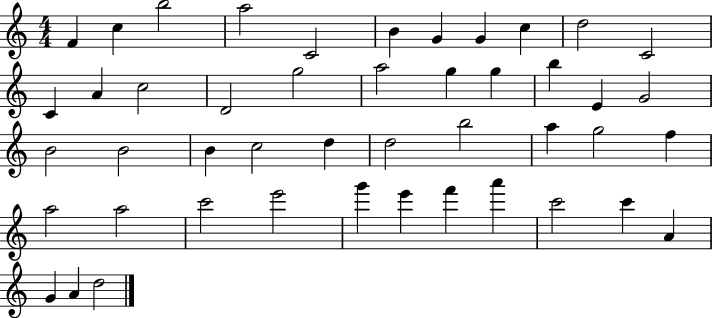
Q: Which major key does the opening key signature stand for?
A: C major